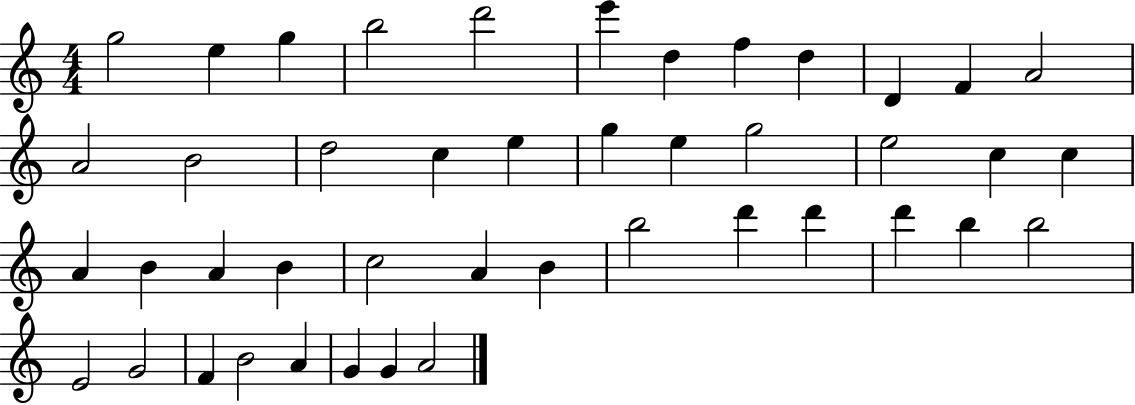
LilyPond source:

{
  \clef treble
  \numericTimeSignature
  \time 4/4
  \key c \major
  g''2 e''4 g''4 | b''2 d'''2 | e'''4 d''4 f''4 d''4 | d'4 f'4 a'2 | \break a'2 b'2 | d''2 c''4 e''4 | g''4 e''4 g''2 | e''2 c''4 c''4 | \break a'4 b'4 a'4 b'4 | c''2 a'4 b'4 | b''2 d'''4 d'''4 | d'''4 b''4 b''2 | \break e'2 g'2 | f'4 b'2 a'4 | g'4 g'4 a'2 | \bar "|."
}